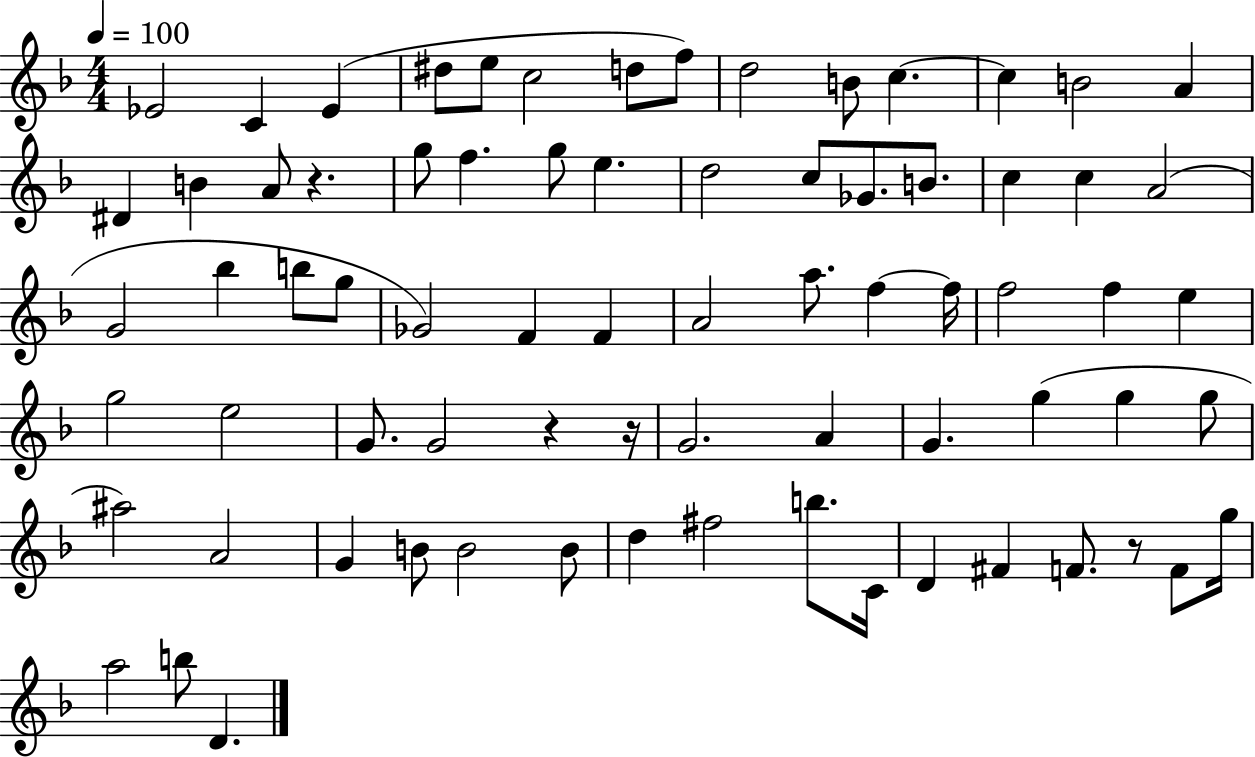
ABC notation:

X:1
T:
M:4/4
L:1/8
Q:1/4=100
K:F
_E4 C2 (_E2 | ^d e c4 =d f) | d4 =B c3- | c2 =B4 A2 |
^D2 =B2 A z3 | g f3 g e3 | d4 c _G3/2 =B3/2 | c2 c2 (A4 |
G4 b2 =b g | _G4) F2 F2 | A4 a3/2 f2- f/2 | f4 f2 e2 |
g4 e4 | G3/2 G4 z2 z/2 | G6 A2 | G3 (g2 g2 g |
^a4) =A4 | G2 =B =B4 =B | d2 ^f4 =b3/2 C/2 | D2 ^F2 =F3/2 z =F g/2 |
a4 =b D3 |]